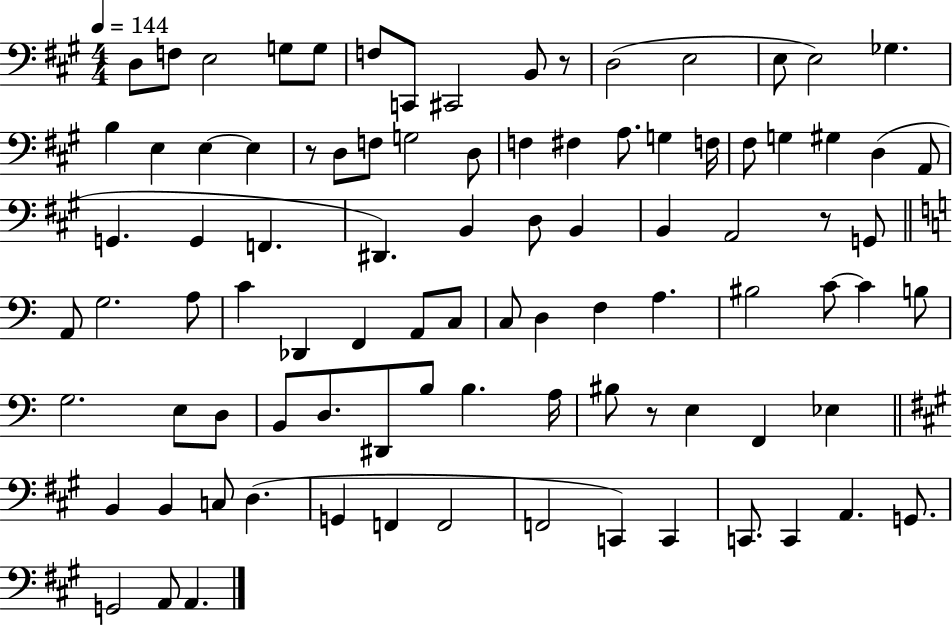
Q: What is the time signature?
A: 4/4